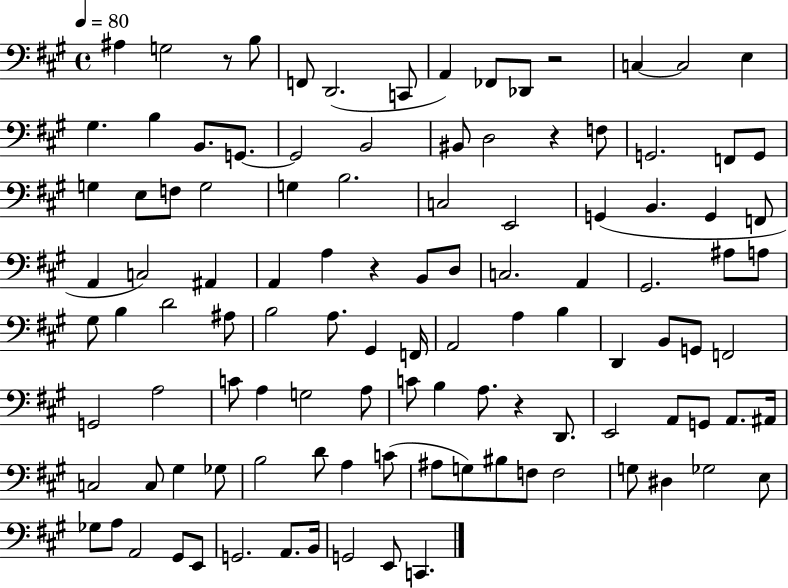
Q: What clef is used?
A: bass